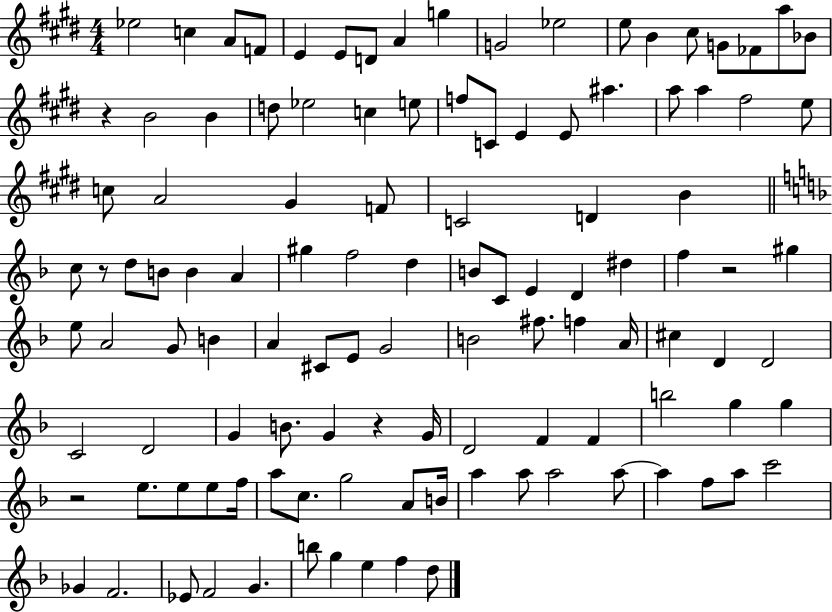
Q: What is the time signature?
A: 4/4